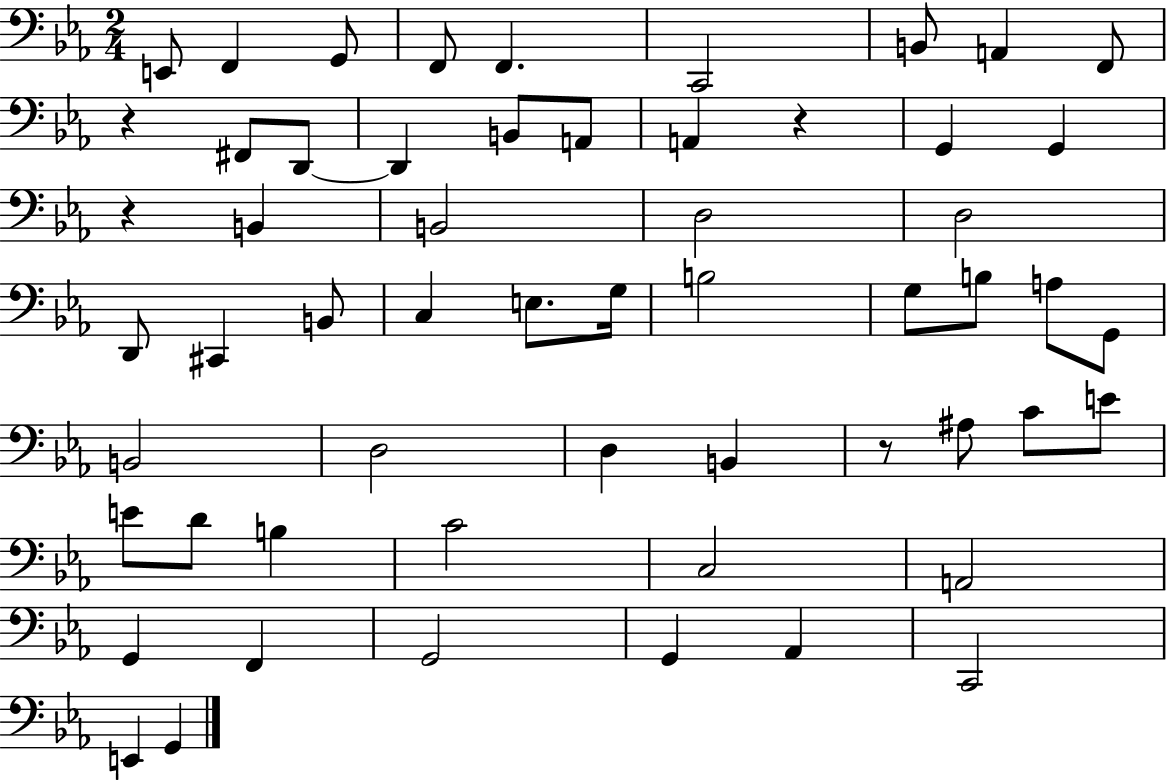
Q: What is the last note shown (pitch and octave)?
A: G2